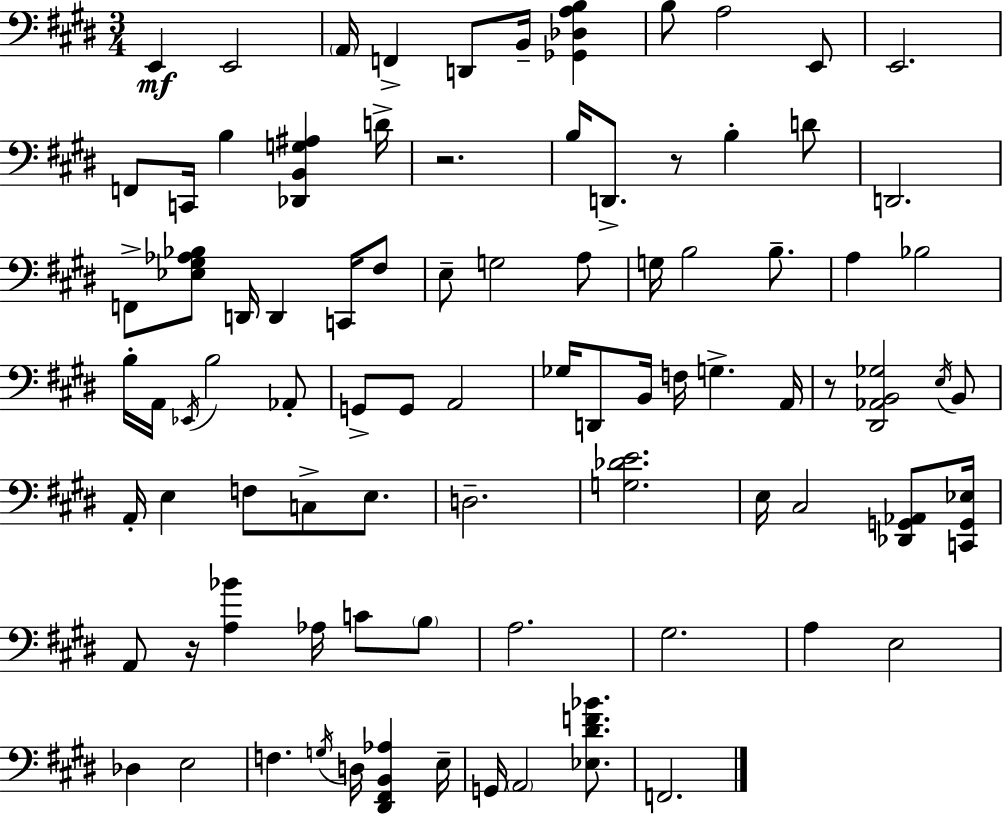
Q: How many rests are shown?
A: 4